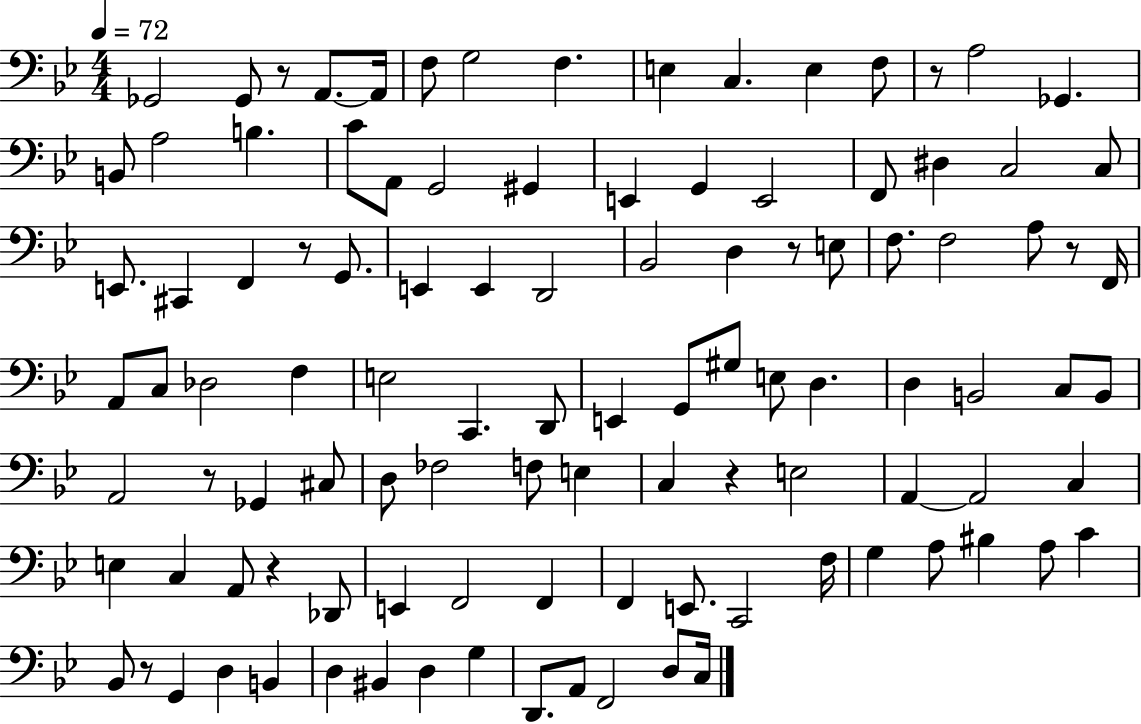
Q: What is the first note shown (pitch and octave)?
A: Gb2